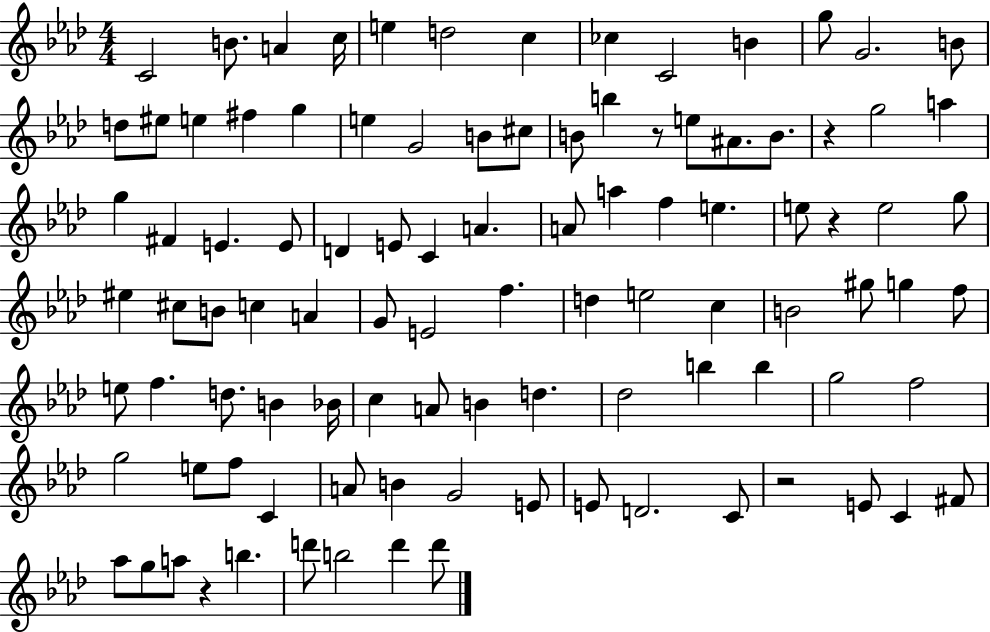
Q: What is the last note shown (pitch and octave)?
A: D6